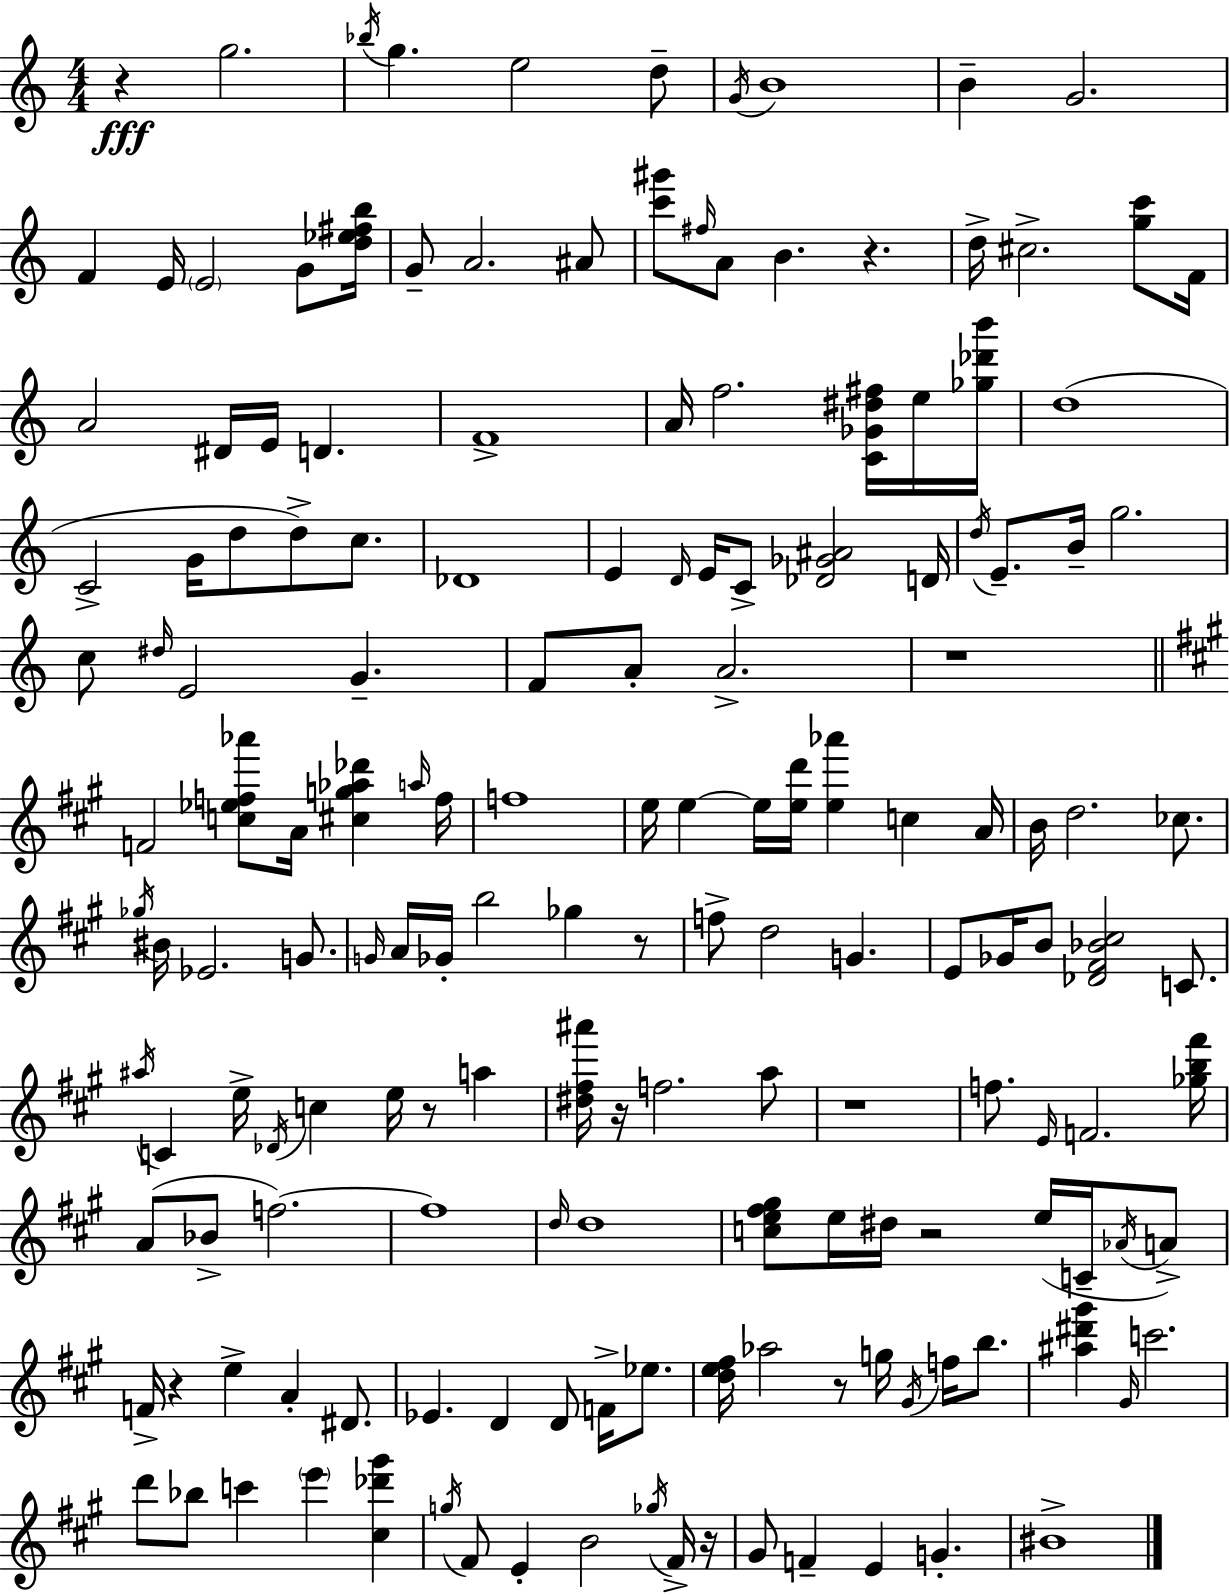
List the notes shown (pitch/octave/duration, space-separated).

R/q G5/h. {Bb5/s} G5/q. E5/h D5/e {G4/s} B4/w B4/q G4/h. F4/q E4/s E4/h G4/e [D5,Eb5,F#5,B5]/s G4/e A4/h. A#4/e [C6,G#6]/e {F#5/s} A4/e B4/q. R/q. D5/s C#5/h. [G5,C6]/e F4/s A4/h D#4/s E4/s D4/q. F4/w A4/s F5/h. [C4,Gb4,D#5,F#5]/s E5/s [Gb5,Db6,B6]/s D5/w C4/h G4/s D5/e D5/e C5/e. Db4/w E4/q {D4/s} E4/s C4/e [Db4,Gb4,A#4]/h D4/s {D5/s} E4/e. B4/s G5/h. C5/e {D#5/s} E4/h G4/q. F4/e A4/e A4/h. R/w F4/h [C5,Eb5,F5,Ab6]/e A4/s [C#5,G5,Ab5,Db6]/q {A5/s} F5/s F5/w E5/s E5/q E5/s [E5,D6]/s [E5,Ab6]/q C5/q A4/s B4/s D5/h. Cb5/e. {Gb5/s} B#4/s Eb4/h. G4/e. {G4/s} A4/s Gb4/s B5/h Gb5/q R/e F5/e D5/h G4/q. E4/e Gb4/s B4/e [Db4,F#4,Bb4,C#5]/h C4/e. {A#5/s} C4/q E5/s {Db4/s} C5/q E5/s R/e A5/q [D#5,F#5,A#6]/s R/s F5/h. A5/e R/w F5/e. {E4/s} F4/h. [Gb5,B5,F#6]/s A4/e Bb4/e F5/h. F5/w {D5/s} D5/w [C5,E5,F#5,G#5]/e E5/s D#5/s R/h E5/s C4/s {Ab4/s} A4/e F4/s R/q E5/q A4/q D#4/e. Eb4/q. D4/q D4/e F4/s Eb5/e. [D5,E5,F#5]/s Ab5/h R/e G5/s {G#4/s} F5/s B5/e. [A#5,D#6,G#6]/q {G#4/s} C6/h. D6/e Bb5/e C6/q E6/q [C#5,Db6,G#6]/q {G5/s} F#4/e E4/q B4/h {Gb5/s} F#4/s R/s G#4/e F4/q E4/q G4/q. B#4/w